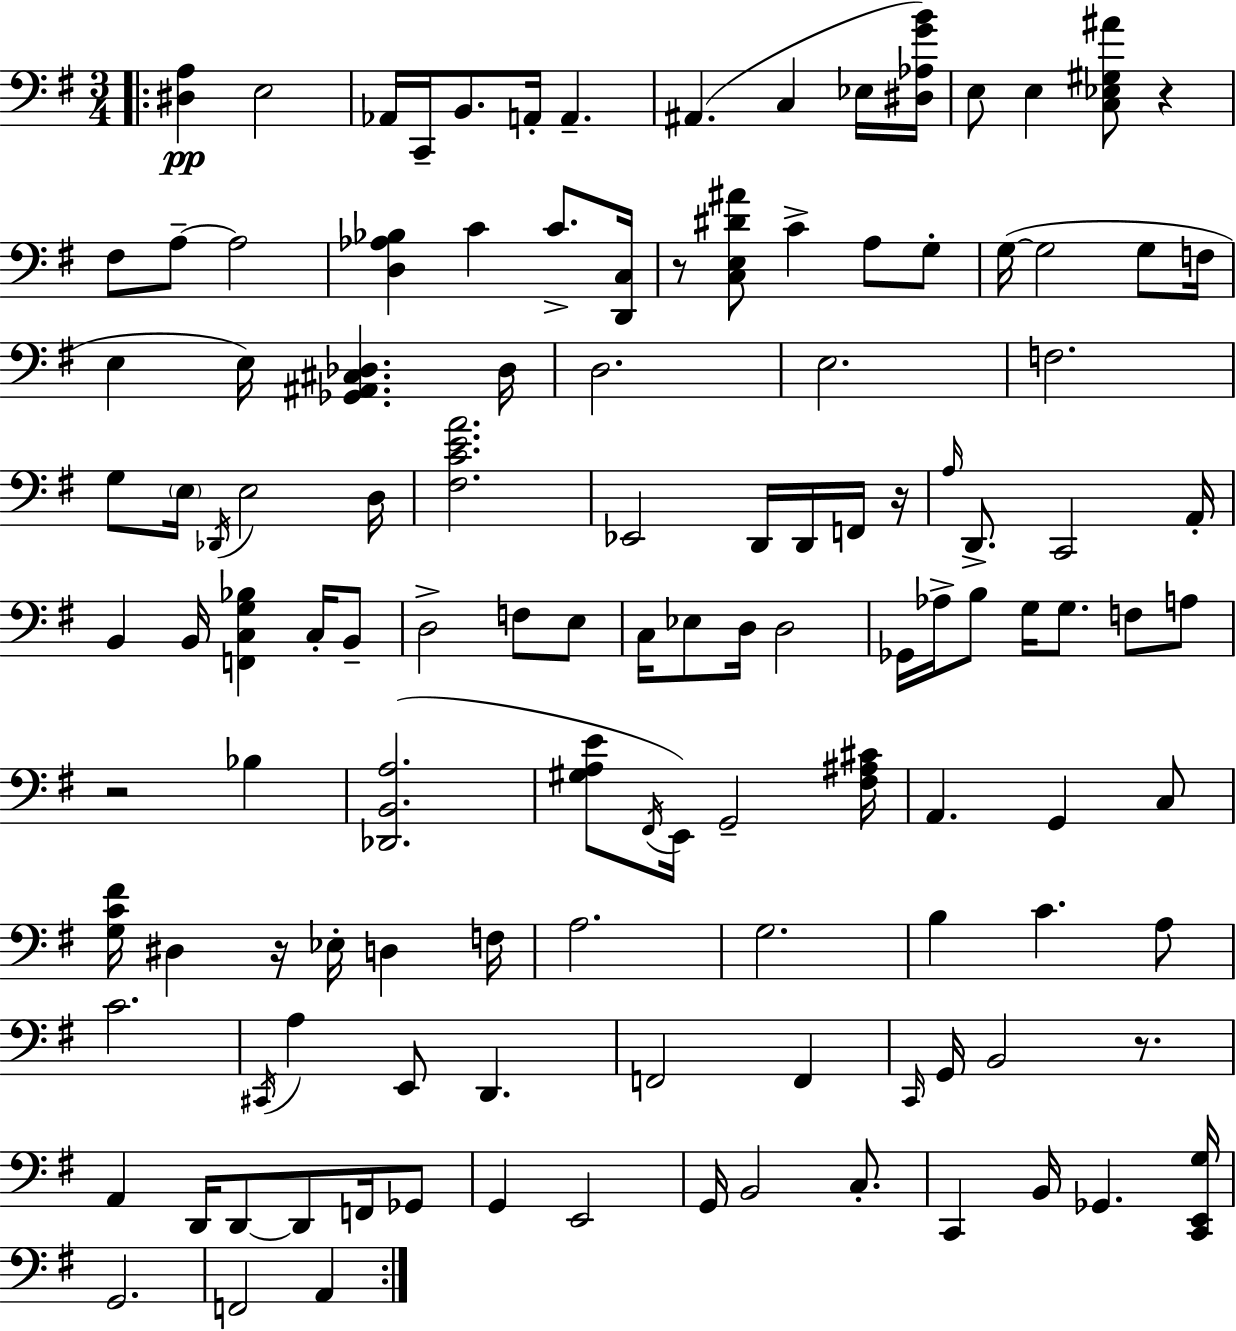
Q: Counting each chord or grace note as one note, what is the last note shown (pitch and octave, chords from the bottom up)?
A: A2